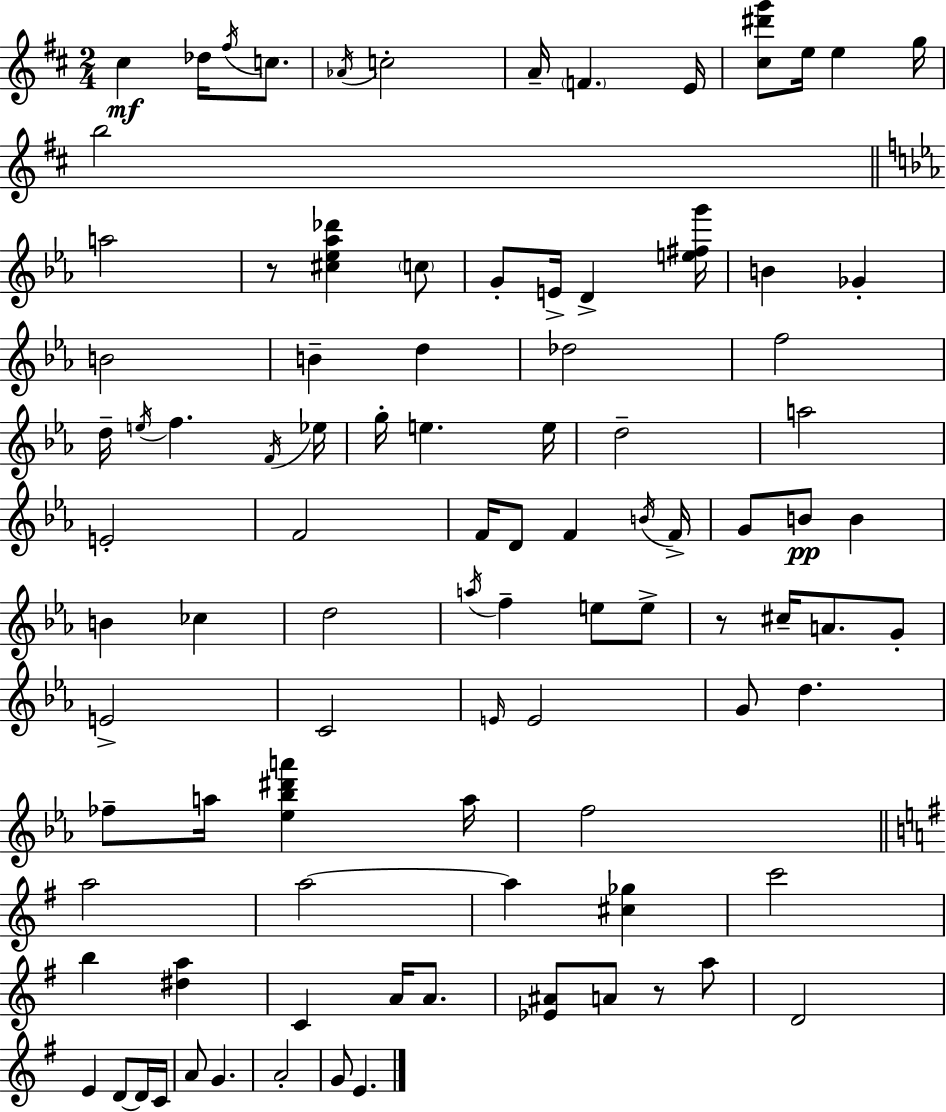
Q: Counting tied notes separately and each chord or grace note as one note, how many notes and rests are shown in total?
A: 95